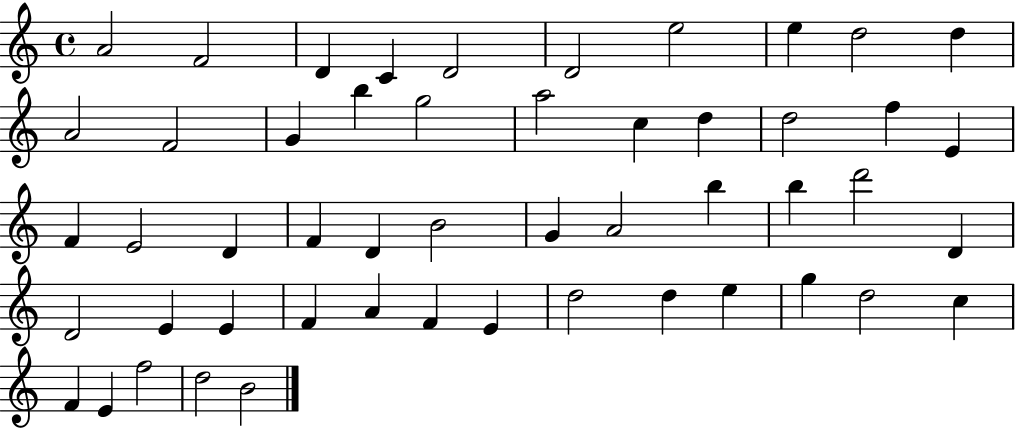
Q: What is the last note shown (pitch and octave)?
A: B4